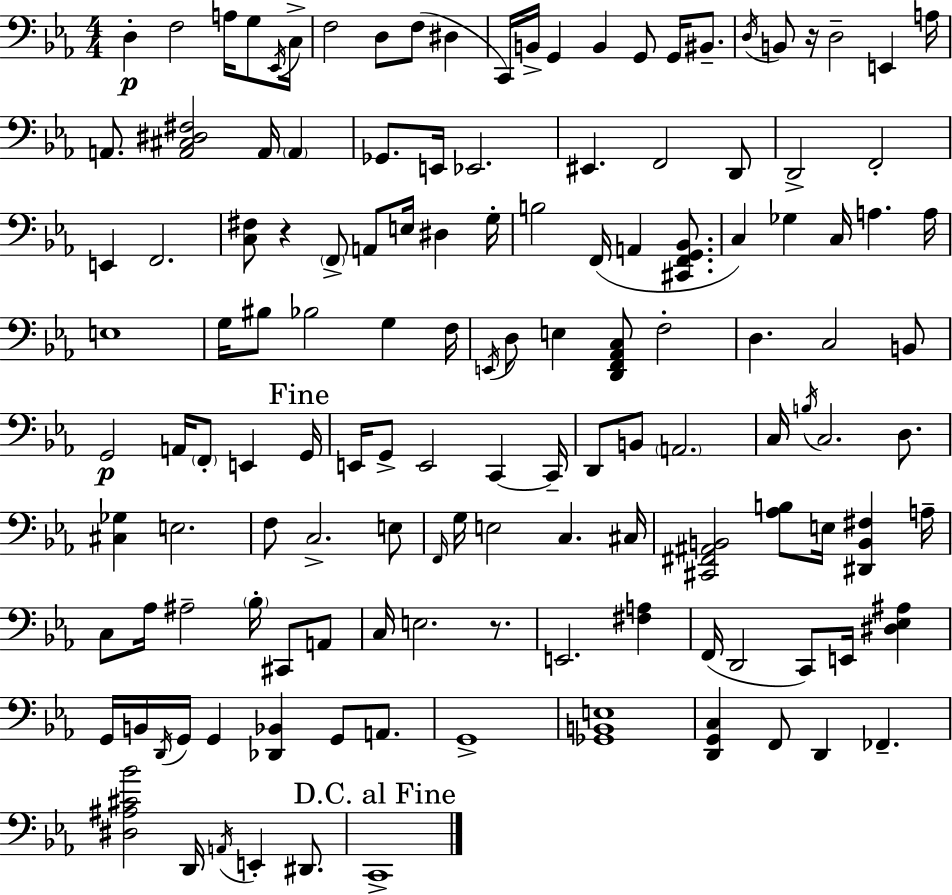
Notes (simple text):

D3/q F3/h A3/s G3/e {Eb2/s} C3/s F3/h D3/e F3/e D#3/q C2/s B2/s G2/q B2/q G2/e G2/s B#2/e. {D3/s} B2/e R/s D3/h E2/q A3/s A2/e. [A2,C#3,D#3,F#3]/h A2/s A2/q Gb2/e. E2/s Eb2/h. E#2/q. F2/h D2/e D2/h F2/h E2/q F2/h. [C3,F#3]/e R/q F2/e A2/e E3/s D#3/q G3/s B3/h F2/s A2/q [C#2,F2,G2,Bb2]/e. C3/q Gb3/q C3/s A3/q. A3/s E3/w G3/s B#3/e Bb3/h G3/q F3/s {E2/s} D3/e E3/q [D2,F2,Ab2,C3]/e F3/h D3/q. C3/h B2/e G2/h A2/s F2/e E2/q G2/s E2/s G2/e E2/h C2/q C2/s D2/e B2/e A2/h. C3/s {B3/s} C3/h. D3/e. [C#3,Gb3]/q E3/h. F3/e C3/h. E3/e {F2/s} G3/s E3/h C3/q. C#3/s [C#2,F#2,A#2,B2]/h [Ab3,B3]/e E3/s [D#2,B2,F#3]/q A3/s C3/e Ab3/s A#3/h Bb3/s C#2/e A2/e C3/s E3/h. R/e. E2/h. [F#3,A3]/q F2/s D2/h C2/e E2/s [D#3,Eb3,A#3]/q G2/s B2/s {D2/s} G2/s G2/q [Db2,Bb2]/q G2/e A2/e. G2/w [Gb2,B2,E3]/w [D2,G2,C3]/q F2/e D2/q Fb2/q. [D#3,A#3,C#4,Bb4]/h D2/s {A2/s} E2/q D#2/e. C2/w